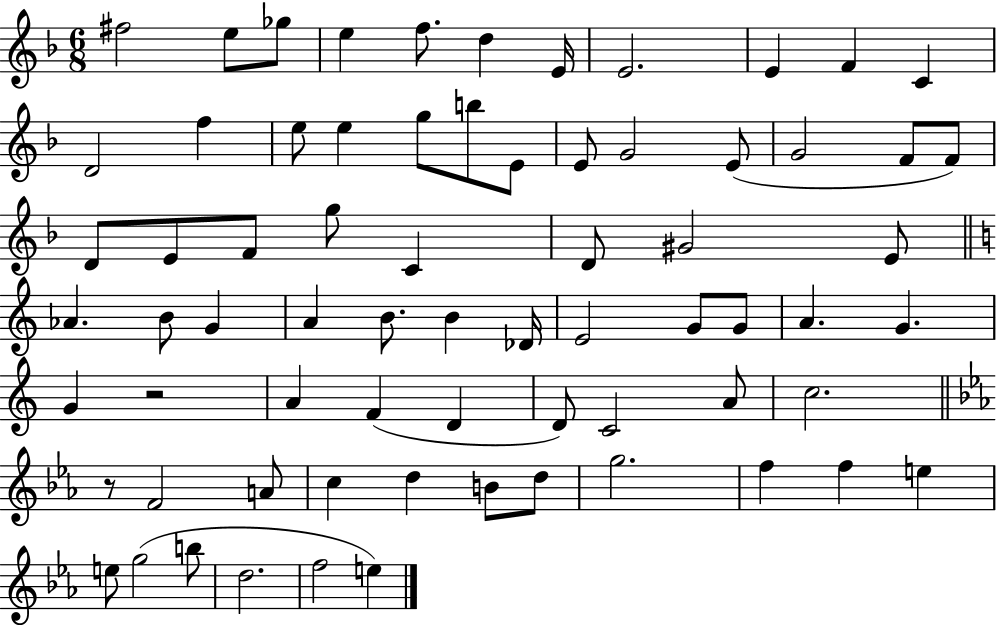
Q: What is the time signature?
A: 6/8